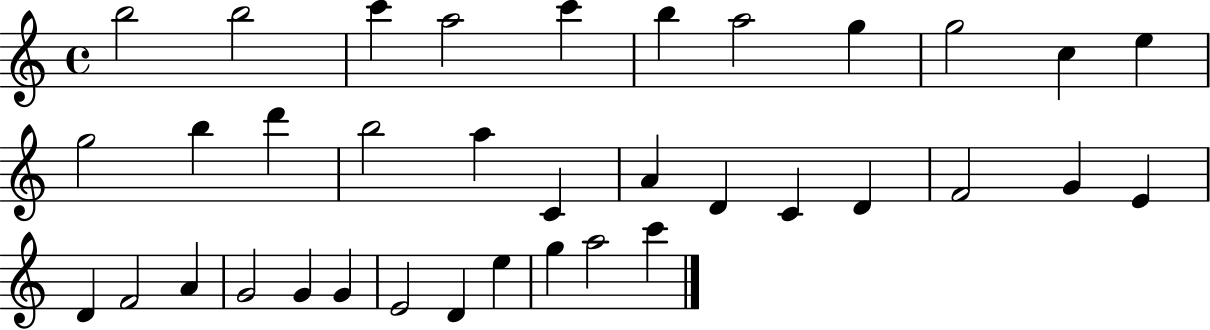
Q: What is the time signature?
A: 4/4